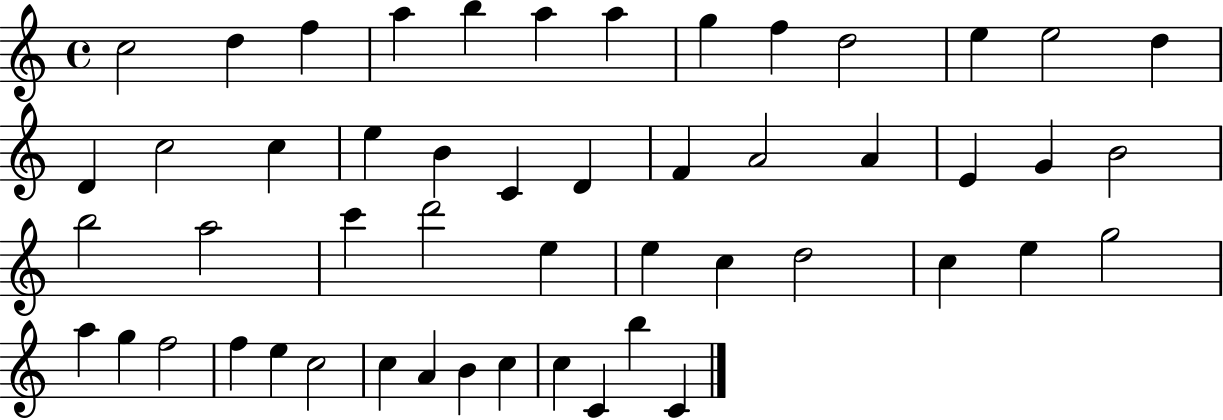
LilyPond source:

{
  \clef treble
  \time 4/4
  \defaultTimeSignature
  \key c \major
  c''2 d''4 f''4 | a''4 b''4 a''4 a''4 | g''4 f''4 d''2 | e''4 e''2 d''4 | \break d'4 c''2 c''4 | e''4 b'4 c'4 d'4 | f'4 a'2 a'4 | e'4 g'4 b'2 | \break b''2 a''2 | c'''4 d'''2 e''4 | e''4 c''4 d''2 | c''4 e''4 g''2 | \break a''4 g''4 f''2 | f''4 e''4 c''2 | c''4 a'4 b'4 c''4 | c''4 c'4 b''4 c'4 | \break \bar "|."
}